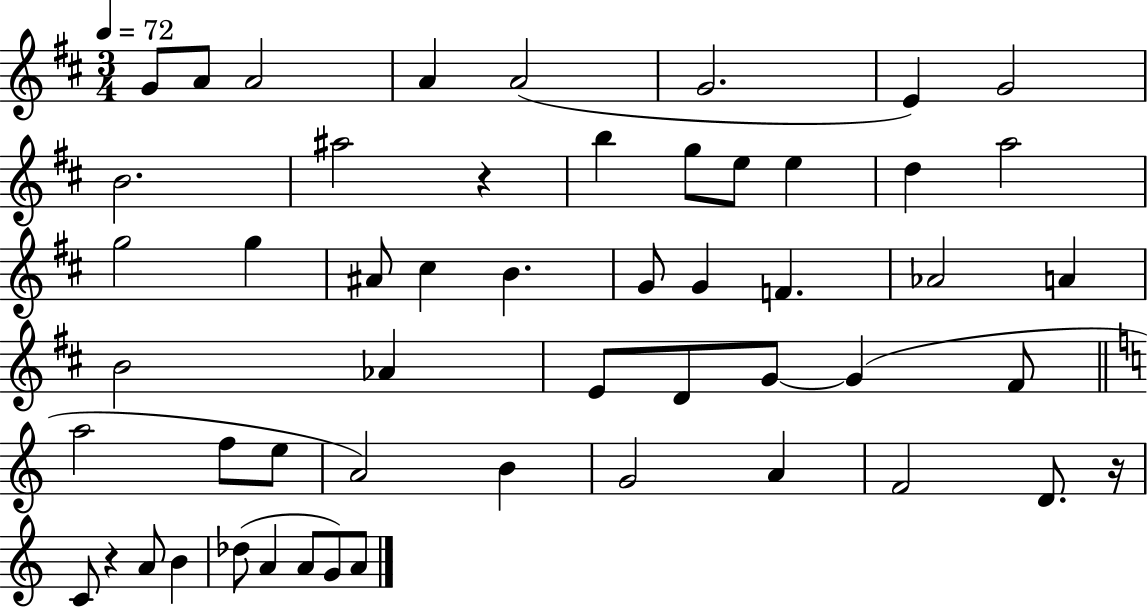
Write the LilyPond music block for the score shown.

{
  \clef treble
  \numericTimeSignature
  \time 3/4
  \key d \major
  \tempo 4 = 72
  g'8 a'8 a'2 | a'4 a'2( | g'2. | e'4) g'2 | \break b'2. | ais''2 r4 | b''4 g''8 e''8 e''4 | d''4 a''2 | \break g''2 g''4 | ais'8 cis''4 b'4. | g'8 g'4 f'4. | aes'2 a'4 | \break b'2 aes'4 | e'8 d'8 g'8~ g'4( fis'8 | \bar "||" \break \key c \major a''2 f''8 e''8 | a'2) b'4 | g'2 a'4 | f'2 d'8. r16 | \break c'8 r4 a'8 b'4 | des''8( a'4 a'8 g'8) a'8 | \bar "|."
}